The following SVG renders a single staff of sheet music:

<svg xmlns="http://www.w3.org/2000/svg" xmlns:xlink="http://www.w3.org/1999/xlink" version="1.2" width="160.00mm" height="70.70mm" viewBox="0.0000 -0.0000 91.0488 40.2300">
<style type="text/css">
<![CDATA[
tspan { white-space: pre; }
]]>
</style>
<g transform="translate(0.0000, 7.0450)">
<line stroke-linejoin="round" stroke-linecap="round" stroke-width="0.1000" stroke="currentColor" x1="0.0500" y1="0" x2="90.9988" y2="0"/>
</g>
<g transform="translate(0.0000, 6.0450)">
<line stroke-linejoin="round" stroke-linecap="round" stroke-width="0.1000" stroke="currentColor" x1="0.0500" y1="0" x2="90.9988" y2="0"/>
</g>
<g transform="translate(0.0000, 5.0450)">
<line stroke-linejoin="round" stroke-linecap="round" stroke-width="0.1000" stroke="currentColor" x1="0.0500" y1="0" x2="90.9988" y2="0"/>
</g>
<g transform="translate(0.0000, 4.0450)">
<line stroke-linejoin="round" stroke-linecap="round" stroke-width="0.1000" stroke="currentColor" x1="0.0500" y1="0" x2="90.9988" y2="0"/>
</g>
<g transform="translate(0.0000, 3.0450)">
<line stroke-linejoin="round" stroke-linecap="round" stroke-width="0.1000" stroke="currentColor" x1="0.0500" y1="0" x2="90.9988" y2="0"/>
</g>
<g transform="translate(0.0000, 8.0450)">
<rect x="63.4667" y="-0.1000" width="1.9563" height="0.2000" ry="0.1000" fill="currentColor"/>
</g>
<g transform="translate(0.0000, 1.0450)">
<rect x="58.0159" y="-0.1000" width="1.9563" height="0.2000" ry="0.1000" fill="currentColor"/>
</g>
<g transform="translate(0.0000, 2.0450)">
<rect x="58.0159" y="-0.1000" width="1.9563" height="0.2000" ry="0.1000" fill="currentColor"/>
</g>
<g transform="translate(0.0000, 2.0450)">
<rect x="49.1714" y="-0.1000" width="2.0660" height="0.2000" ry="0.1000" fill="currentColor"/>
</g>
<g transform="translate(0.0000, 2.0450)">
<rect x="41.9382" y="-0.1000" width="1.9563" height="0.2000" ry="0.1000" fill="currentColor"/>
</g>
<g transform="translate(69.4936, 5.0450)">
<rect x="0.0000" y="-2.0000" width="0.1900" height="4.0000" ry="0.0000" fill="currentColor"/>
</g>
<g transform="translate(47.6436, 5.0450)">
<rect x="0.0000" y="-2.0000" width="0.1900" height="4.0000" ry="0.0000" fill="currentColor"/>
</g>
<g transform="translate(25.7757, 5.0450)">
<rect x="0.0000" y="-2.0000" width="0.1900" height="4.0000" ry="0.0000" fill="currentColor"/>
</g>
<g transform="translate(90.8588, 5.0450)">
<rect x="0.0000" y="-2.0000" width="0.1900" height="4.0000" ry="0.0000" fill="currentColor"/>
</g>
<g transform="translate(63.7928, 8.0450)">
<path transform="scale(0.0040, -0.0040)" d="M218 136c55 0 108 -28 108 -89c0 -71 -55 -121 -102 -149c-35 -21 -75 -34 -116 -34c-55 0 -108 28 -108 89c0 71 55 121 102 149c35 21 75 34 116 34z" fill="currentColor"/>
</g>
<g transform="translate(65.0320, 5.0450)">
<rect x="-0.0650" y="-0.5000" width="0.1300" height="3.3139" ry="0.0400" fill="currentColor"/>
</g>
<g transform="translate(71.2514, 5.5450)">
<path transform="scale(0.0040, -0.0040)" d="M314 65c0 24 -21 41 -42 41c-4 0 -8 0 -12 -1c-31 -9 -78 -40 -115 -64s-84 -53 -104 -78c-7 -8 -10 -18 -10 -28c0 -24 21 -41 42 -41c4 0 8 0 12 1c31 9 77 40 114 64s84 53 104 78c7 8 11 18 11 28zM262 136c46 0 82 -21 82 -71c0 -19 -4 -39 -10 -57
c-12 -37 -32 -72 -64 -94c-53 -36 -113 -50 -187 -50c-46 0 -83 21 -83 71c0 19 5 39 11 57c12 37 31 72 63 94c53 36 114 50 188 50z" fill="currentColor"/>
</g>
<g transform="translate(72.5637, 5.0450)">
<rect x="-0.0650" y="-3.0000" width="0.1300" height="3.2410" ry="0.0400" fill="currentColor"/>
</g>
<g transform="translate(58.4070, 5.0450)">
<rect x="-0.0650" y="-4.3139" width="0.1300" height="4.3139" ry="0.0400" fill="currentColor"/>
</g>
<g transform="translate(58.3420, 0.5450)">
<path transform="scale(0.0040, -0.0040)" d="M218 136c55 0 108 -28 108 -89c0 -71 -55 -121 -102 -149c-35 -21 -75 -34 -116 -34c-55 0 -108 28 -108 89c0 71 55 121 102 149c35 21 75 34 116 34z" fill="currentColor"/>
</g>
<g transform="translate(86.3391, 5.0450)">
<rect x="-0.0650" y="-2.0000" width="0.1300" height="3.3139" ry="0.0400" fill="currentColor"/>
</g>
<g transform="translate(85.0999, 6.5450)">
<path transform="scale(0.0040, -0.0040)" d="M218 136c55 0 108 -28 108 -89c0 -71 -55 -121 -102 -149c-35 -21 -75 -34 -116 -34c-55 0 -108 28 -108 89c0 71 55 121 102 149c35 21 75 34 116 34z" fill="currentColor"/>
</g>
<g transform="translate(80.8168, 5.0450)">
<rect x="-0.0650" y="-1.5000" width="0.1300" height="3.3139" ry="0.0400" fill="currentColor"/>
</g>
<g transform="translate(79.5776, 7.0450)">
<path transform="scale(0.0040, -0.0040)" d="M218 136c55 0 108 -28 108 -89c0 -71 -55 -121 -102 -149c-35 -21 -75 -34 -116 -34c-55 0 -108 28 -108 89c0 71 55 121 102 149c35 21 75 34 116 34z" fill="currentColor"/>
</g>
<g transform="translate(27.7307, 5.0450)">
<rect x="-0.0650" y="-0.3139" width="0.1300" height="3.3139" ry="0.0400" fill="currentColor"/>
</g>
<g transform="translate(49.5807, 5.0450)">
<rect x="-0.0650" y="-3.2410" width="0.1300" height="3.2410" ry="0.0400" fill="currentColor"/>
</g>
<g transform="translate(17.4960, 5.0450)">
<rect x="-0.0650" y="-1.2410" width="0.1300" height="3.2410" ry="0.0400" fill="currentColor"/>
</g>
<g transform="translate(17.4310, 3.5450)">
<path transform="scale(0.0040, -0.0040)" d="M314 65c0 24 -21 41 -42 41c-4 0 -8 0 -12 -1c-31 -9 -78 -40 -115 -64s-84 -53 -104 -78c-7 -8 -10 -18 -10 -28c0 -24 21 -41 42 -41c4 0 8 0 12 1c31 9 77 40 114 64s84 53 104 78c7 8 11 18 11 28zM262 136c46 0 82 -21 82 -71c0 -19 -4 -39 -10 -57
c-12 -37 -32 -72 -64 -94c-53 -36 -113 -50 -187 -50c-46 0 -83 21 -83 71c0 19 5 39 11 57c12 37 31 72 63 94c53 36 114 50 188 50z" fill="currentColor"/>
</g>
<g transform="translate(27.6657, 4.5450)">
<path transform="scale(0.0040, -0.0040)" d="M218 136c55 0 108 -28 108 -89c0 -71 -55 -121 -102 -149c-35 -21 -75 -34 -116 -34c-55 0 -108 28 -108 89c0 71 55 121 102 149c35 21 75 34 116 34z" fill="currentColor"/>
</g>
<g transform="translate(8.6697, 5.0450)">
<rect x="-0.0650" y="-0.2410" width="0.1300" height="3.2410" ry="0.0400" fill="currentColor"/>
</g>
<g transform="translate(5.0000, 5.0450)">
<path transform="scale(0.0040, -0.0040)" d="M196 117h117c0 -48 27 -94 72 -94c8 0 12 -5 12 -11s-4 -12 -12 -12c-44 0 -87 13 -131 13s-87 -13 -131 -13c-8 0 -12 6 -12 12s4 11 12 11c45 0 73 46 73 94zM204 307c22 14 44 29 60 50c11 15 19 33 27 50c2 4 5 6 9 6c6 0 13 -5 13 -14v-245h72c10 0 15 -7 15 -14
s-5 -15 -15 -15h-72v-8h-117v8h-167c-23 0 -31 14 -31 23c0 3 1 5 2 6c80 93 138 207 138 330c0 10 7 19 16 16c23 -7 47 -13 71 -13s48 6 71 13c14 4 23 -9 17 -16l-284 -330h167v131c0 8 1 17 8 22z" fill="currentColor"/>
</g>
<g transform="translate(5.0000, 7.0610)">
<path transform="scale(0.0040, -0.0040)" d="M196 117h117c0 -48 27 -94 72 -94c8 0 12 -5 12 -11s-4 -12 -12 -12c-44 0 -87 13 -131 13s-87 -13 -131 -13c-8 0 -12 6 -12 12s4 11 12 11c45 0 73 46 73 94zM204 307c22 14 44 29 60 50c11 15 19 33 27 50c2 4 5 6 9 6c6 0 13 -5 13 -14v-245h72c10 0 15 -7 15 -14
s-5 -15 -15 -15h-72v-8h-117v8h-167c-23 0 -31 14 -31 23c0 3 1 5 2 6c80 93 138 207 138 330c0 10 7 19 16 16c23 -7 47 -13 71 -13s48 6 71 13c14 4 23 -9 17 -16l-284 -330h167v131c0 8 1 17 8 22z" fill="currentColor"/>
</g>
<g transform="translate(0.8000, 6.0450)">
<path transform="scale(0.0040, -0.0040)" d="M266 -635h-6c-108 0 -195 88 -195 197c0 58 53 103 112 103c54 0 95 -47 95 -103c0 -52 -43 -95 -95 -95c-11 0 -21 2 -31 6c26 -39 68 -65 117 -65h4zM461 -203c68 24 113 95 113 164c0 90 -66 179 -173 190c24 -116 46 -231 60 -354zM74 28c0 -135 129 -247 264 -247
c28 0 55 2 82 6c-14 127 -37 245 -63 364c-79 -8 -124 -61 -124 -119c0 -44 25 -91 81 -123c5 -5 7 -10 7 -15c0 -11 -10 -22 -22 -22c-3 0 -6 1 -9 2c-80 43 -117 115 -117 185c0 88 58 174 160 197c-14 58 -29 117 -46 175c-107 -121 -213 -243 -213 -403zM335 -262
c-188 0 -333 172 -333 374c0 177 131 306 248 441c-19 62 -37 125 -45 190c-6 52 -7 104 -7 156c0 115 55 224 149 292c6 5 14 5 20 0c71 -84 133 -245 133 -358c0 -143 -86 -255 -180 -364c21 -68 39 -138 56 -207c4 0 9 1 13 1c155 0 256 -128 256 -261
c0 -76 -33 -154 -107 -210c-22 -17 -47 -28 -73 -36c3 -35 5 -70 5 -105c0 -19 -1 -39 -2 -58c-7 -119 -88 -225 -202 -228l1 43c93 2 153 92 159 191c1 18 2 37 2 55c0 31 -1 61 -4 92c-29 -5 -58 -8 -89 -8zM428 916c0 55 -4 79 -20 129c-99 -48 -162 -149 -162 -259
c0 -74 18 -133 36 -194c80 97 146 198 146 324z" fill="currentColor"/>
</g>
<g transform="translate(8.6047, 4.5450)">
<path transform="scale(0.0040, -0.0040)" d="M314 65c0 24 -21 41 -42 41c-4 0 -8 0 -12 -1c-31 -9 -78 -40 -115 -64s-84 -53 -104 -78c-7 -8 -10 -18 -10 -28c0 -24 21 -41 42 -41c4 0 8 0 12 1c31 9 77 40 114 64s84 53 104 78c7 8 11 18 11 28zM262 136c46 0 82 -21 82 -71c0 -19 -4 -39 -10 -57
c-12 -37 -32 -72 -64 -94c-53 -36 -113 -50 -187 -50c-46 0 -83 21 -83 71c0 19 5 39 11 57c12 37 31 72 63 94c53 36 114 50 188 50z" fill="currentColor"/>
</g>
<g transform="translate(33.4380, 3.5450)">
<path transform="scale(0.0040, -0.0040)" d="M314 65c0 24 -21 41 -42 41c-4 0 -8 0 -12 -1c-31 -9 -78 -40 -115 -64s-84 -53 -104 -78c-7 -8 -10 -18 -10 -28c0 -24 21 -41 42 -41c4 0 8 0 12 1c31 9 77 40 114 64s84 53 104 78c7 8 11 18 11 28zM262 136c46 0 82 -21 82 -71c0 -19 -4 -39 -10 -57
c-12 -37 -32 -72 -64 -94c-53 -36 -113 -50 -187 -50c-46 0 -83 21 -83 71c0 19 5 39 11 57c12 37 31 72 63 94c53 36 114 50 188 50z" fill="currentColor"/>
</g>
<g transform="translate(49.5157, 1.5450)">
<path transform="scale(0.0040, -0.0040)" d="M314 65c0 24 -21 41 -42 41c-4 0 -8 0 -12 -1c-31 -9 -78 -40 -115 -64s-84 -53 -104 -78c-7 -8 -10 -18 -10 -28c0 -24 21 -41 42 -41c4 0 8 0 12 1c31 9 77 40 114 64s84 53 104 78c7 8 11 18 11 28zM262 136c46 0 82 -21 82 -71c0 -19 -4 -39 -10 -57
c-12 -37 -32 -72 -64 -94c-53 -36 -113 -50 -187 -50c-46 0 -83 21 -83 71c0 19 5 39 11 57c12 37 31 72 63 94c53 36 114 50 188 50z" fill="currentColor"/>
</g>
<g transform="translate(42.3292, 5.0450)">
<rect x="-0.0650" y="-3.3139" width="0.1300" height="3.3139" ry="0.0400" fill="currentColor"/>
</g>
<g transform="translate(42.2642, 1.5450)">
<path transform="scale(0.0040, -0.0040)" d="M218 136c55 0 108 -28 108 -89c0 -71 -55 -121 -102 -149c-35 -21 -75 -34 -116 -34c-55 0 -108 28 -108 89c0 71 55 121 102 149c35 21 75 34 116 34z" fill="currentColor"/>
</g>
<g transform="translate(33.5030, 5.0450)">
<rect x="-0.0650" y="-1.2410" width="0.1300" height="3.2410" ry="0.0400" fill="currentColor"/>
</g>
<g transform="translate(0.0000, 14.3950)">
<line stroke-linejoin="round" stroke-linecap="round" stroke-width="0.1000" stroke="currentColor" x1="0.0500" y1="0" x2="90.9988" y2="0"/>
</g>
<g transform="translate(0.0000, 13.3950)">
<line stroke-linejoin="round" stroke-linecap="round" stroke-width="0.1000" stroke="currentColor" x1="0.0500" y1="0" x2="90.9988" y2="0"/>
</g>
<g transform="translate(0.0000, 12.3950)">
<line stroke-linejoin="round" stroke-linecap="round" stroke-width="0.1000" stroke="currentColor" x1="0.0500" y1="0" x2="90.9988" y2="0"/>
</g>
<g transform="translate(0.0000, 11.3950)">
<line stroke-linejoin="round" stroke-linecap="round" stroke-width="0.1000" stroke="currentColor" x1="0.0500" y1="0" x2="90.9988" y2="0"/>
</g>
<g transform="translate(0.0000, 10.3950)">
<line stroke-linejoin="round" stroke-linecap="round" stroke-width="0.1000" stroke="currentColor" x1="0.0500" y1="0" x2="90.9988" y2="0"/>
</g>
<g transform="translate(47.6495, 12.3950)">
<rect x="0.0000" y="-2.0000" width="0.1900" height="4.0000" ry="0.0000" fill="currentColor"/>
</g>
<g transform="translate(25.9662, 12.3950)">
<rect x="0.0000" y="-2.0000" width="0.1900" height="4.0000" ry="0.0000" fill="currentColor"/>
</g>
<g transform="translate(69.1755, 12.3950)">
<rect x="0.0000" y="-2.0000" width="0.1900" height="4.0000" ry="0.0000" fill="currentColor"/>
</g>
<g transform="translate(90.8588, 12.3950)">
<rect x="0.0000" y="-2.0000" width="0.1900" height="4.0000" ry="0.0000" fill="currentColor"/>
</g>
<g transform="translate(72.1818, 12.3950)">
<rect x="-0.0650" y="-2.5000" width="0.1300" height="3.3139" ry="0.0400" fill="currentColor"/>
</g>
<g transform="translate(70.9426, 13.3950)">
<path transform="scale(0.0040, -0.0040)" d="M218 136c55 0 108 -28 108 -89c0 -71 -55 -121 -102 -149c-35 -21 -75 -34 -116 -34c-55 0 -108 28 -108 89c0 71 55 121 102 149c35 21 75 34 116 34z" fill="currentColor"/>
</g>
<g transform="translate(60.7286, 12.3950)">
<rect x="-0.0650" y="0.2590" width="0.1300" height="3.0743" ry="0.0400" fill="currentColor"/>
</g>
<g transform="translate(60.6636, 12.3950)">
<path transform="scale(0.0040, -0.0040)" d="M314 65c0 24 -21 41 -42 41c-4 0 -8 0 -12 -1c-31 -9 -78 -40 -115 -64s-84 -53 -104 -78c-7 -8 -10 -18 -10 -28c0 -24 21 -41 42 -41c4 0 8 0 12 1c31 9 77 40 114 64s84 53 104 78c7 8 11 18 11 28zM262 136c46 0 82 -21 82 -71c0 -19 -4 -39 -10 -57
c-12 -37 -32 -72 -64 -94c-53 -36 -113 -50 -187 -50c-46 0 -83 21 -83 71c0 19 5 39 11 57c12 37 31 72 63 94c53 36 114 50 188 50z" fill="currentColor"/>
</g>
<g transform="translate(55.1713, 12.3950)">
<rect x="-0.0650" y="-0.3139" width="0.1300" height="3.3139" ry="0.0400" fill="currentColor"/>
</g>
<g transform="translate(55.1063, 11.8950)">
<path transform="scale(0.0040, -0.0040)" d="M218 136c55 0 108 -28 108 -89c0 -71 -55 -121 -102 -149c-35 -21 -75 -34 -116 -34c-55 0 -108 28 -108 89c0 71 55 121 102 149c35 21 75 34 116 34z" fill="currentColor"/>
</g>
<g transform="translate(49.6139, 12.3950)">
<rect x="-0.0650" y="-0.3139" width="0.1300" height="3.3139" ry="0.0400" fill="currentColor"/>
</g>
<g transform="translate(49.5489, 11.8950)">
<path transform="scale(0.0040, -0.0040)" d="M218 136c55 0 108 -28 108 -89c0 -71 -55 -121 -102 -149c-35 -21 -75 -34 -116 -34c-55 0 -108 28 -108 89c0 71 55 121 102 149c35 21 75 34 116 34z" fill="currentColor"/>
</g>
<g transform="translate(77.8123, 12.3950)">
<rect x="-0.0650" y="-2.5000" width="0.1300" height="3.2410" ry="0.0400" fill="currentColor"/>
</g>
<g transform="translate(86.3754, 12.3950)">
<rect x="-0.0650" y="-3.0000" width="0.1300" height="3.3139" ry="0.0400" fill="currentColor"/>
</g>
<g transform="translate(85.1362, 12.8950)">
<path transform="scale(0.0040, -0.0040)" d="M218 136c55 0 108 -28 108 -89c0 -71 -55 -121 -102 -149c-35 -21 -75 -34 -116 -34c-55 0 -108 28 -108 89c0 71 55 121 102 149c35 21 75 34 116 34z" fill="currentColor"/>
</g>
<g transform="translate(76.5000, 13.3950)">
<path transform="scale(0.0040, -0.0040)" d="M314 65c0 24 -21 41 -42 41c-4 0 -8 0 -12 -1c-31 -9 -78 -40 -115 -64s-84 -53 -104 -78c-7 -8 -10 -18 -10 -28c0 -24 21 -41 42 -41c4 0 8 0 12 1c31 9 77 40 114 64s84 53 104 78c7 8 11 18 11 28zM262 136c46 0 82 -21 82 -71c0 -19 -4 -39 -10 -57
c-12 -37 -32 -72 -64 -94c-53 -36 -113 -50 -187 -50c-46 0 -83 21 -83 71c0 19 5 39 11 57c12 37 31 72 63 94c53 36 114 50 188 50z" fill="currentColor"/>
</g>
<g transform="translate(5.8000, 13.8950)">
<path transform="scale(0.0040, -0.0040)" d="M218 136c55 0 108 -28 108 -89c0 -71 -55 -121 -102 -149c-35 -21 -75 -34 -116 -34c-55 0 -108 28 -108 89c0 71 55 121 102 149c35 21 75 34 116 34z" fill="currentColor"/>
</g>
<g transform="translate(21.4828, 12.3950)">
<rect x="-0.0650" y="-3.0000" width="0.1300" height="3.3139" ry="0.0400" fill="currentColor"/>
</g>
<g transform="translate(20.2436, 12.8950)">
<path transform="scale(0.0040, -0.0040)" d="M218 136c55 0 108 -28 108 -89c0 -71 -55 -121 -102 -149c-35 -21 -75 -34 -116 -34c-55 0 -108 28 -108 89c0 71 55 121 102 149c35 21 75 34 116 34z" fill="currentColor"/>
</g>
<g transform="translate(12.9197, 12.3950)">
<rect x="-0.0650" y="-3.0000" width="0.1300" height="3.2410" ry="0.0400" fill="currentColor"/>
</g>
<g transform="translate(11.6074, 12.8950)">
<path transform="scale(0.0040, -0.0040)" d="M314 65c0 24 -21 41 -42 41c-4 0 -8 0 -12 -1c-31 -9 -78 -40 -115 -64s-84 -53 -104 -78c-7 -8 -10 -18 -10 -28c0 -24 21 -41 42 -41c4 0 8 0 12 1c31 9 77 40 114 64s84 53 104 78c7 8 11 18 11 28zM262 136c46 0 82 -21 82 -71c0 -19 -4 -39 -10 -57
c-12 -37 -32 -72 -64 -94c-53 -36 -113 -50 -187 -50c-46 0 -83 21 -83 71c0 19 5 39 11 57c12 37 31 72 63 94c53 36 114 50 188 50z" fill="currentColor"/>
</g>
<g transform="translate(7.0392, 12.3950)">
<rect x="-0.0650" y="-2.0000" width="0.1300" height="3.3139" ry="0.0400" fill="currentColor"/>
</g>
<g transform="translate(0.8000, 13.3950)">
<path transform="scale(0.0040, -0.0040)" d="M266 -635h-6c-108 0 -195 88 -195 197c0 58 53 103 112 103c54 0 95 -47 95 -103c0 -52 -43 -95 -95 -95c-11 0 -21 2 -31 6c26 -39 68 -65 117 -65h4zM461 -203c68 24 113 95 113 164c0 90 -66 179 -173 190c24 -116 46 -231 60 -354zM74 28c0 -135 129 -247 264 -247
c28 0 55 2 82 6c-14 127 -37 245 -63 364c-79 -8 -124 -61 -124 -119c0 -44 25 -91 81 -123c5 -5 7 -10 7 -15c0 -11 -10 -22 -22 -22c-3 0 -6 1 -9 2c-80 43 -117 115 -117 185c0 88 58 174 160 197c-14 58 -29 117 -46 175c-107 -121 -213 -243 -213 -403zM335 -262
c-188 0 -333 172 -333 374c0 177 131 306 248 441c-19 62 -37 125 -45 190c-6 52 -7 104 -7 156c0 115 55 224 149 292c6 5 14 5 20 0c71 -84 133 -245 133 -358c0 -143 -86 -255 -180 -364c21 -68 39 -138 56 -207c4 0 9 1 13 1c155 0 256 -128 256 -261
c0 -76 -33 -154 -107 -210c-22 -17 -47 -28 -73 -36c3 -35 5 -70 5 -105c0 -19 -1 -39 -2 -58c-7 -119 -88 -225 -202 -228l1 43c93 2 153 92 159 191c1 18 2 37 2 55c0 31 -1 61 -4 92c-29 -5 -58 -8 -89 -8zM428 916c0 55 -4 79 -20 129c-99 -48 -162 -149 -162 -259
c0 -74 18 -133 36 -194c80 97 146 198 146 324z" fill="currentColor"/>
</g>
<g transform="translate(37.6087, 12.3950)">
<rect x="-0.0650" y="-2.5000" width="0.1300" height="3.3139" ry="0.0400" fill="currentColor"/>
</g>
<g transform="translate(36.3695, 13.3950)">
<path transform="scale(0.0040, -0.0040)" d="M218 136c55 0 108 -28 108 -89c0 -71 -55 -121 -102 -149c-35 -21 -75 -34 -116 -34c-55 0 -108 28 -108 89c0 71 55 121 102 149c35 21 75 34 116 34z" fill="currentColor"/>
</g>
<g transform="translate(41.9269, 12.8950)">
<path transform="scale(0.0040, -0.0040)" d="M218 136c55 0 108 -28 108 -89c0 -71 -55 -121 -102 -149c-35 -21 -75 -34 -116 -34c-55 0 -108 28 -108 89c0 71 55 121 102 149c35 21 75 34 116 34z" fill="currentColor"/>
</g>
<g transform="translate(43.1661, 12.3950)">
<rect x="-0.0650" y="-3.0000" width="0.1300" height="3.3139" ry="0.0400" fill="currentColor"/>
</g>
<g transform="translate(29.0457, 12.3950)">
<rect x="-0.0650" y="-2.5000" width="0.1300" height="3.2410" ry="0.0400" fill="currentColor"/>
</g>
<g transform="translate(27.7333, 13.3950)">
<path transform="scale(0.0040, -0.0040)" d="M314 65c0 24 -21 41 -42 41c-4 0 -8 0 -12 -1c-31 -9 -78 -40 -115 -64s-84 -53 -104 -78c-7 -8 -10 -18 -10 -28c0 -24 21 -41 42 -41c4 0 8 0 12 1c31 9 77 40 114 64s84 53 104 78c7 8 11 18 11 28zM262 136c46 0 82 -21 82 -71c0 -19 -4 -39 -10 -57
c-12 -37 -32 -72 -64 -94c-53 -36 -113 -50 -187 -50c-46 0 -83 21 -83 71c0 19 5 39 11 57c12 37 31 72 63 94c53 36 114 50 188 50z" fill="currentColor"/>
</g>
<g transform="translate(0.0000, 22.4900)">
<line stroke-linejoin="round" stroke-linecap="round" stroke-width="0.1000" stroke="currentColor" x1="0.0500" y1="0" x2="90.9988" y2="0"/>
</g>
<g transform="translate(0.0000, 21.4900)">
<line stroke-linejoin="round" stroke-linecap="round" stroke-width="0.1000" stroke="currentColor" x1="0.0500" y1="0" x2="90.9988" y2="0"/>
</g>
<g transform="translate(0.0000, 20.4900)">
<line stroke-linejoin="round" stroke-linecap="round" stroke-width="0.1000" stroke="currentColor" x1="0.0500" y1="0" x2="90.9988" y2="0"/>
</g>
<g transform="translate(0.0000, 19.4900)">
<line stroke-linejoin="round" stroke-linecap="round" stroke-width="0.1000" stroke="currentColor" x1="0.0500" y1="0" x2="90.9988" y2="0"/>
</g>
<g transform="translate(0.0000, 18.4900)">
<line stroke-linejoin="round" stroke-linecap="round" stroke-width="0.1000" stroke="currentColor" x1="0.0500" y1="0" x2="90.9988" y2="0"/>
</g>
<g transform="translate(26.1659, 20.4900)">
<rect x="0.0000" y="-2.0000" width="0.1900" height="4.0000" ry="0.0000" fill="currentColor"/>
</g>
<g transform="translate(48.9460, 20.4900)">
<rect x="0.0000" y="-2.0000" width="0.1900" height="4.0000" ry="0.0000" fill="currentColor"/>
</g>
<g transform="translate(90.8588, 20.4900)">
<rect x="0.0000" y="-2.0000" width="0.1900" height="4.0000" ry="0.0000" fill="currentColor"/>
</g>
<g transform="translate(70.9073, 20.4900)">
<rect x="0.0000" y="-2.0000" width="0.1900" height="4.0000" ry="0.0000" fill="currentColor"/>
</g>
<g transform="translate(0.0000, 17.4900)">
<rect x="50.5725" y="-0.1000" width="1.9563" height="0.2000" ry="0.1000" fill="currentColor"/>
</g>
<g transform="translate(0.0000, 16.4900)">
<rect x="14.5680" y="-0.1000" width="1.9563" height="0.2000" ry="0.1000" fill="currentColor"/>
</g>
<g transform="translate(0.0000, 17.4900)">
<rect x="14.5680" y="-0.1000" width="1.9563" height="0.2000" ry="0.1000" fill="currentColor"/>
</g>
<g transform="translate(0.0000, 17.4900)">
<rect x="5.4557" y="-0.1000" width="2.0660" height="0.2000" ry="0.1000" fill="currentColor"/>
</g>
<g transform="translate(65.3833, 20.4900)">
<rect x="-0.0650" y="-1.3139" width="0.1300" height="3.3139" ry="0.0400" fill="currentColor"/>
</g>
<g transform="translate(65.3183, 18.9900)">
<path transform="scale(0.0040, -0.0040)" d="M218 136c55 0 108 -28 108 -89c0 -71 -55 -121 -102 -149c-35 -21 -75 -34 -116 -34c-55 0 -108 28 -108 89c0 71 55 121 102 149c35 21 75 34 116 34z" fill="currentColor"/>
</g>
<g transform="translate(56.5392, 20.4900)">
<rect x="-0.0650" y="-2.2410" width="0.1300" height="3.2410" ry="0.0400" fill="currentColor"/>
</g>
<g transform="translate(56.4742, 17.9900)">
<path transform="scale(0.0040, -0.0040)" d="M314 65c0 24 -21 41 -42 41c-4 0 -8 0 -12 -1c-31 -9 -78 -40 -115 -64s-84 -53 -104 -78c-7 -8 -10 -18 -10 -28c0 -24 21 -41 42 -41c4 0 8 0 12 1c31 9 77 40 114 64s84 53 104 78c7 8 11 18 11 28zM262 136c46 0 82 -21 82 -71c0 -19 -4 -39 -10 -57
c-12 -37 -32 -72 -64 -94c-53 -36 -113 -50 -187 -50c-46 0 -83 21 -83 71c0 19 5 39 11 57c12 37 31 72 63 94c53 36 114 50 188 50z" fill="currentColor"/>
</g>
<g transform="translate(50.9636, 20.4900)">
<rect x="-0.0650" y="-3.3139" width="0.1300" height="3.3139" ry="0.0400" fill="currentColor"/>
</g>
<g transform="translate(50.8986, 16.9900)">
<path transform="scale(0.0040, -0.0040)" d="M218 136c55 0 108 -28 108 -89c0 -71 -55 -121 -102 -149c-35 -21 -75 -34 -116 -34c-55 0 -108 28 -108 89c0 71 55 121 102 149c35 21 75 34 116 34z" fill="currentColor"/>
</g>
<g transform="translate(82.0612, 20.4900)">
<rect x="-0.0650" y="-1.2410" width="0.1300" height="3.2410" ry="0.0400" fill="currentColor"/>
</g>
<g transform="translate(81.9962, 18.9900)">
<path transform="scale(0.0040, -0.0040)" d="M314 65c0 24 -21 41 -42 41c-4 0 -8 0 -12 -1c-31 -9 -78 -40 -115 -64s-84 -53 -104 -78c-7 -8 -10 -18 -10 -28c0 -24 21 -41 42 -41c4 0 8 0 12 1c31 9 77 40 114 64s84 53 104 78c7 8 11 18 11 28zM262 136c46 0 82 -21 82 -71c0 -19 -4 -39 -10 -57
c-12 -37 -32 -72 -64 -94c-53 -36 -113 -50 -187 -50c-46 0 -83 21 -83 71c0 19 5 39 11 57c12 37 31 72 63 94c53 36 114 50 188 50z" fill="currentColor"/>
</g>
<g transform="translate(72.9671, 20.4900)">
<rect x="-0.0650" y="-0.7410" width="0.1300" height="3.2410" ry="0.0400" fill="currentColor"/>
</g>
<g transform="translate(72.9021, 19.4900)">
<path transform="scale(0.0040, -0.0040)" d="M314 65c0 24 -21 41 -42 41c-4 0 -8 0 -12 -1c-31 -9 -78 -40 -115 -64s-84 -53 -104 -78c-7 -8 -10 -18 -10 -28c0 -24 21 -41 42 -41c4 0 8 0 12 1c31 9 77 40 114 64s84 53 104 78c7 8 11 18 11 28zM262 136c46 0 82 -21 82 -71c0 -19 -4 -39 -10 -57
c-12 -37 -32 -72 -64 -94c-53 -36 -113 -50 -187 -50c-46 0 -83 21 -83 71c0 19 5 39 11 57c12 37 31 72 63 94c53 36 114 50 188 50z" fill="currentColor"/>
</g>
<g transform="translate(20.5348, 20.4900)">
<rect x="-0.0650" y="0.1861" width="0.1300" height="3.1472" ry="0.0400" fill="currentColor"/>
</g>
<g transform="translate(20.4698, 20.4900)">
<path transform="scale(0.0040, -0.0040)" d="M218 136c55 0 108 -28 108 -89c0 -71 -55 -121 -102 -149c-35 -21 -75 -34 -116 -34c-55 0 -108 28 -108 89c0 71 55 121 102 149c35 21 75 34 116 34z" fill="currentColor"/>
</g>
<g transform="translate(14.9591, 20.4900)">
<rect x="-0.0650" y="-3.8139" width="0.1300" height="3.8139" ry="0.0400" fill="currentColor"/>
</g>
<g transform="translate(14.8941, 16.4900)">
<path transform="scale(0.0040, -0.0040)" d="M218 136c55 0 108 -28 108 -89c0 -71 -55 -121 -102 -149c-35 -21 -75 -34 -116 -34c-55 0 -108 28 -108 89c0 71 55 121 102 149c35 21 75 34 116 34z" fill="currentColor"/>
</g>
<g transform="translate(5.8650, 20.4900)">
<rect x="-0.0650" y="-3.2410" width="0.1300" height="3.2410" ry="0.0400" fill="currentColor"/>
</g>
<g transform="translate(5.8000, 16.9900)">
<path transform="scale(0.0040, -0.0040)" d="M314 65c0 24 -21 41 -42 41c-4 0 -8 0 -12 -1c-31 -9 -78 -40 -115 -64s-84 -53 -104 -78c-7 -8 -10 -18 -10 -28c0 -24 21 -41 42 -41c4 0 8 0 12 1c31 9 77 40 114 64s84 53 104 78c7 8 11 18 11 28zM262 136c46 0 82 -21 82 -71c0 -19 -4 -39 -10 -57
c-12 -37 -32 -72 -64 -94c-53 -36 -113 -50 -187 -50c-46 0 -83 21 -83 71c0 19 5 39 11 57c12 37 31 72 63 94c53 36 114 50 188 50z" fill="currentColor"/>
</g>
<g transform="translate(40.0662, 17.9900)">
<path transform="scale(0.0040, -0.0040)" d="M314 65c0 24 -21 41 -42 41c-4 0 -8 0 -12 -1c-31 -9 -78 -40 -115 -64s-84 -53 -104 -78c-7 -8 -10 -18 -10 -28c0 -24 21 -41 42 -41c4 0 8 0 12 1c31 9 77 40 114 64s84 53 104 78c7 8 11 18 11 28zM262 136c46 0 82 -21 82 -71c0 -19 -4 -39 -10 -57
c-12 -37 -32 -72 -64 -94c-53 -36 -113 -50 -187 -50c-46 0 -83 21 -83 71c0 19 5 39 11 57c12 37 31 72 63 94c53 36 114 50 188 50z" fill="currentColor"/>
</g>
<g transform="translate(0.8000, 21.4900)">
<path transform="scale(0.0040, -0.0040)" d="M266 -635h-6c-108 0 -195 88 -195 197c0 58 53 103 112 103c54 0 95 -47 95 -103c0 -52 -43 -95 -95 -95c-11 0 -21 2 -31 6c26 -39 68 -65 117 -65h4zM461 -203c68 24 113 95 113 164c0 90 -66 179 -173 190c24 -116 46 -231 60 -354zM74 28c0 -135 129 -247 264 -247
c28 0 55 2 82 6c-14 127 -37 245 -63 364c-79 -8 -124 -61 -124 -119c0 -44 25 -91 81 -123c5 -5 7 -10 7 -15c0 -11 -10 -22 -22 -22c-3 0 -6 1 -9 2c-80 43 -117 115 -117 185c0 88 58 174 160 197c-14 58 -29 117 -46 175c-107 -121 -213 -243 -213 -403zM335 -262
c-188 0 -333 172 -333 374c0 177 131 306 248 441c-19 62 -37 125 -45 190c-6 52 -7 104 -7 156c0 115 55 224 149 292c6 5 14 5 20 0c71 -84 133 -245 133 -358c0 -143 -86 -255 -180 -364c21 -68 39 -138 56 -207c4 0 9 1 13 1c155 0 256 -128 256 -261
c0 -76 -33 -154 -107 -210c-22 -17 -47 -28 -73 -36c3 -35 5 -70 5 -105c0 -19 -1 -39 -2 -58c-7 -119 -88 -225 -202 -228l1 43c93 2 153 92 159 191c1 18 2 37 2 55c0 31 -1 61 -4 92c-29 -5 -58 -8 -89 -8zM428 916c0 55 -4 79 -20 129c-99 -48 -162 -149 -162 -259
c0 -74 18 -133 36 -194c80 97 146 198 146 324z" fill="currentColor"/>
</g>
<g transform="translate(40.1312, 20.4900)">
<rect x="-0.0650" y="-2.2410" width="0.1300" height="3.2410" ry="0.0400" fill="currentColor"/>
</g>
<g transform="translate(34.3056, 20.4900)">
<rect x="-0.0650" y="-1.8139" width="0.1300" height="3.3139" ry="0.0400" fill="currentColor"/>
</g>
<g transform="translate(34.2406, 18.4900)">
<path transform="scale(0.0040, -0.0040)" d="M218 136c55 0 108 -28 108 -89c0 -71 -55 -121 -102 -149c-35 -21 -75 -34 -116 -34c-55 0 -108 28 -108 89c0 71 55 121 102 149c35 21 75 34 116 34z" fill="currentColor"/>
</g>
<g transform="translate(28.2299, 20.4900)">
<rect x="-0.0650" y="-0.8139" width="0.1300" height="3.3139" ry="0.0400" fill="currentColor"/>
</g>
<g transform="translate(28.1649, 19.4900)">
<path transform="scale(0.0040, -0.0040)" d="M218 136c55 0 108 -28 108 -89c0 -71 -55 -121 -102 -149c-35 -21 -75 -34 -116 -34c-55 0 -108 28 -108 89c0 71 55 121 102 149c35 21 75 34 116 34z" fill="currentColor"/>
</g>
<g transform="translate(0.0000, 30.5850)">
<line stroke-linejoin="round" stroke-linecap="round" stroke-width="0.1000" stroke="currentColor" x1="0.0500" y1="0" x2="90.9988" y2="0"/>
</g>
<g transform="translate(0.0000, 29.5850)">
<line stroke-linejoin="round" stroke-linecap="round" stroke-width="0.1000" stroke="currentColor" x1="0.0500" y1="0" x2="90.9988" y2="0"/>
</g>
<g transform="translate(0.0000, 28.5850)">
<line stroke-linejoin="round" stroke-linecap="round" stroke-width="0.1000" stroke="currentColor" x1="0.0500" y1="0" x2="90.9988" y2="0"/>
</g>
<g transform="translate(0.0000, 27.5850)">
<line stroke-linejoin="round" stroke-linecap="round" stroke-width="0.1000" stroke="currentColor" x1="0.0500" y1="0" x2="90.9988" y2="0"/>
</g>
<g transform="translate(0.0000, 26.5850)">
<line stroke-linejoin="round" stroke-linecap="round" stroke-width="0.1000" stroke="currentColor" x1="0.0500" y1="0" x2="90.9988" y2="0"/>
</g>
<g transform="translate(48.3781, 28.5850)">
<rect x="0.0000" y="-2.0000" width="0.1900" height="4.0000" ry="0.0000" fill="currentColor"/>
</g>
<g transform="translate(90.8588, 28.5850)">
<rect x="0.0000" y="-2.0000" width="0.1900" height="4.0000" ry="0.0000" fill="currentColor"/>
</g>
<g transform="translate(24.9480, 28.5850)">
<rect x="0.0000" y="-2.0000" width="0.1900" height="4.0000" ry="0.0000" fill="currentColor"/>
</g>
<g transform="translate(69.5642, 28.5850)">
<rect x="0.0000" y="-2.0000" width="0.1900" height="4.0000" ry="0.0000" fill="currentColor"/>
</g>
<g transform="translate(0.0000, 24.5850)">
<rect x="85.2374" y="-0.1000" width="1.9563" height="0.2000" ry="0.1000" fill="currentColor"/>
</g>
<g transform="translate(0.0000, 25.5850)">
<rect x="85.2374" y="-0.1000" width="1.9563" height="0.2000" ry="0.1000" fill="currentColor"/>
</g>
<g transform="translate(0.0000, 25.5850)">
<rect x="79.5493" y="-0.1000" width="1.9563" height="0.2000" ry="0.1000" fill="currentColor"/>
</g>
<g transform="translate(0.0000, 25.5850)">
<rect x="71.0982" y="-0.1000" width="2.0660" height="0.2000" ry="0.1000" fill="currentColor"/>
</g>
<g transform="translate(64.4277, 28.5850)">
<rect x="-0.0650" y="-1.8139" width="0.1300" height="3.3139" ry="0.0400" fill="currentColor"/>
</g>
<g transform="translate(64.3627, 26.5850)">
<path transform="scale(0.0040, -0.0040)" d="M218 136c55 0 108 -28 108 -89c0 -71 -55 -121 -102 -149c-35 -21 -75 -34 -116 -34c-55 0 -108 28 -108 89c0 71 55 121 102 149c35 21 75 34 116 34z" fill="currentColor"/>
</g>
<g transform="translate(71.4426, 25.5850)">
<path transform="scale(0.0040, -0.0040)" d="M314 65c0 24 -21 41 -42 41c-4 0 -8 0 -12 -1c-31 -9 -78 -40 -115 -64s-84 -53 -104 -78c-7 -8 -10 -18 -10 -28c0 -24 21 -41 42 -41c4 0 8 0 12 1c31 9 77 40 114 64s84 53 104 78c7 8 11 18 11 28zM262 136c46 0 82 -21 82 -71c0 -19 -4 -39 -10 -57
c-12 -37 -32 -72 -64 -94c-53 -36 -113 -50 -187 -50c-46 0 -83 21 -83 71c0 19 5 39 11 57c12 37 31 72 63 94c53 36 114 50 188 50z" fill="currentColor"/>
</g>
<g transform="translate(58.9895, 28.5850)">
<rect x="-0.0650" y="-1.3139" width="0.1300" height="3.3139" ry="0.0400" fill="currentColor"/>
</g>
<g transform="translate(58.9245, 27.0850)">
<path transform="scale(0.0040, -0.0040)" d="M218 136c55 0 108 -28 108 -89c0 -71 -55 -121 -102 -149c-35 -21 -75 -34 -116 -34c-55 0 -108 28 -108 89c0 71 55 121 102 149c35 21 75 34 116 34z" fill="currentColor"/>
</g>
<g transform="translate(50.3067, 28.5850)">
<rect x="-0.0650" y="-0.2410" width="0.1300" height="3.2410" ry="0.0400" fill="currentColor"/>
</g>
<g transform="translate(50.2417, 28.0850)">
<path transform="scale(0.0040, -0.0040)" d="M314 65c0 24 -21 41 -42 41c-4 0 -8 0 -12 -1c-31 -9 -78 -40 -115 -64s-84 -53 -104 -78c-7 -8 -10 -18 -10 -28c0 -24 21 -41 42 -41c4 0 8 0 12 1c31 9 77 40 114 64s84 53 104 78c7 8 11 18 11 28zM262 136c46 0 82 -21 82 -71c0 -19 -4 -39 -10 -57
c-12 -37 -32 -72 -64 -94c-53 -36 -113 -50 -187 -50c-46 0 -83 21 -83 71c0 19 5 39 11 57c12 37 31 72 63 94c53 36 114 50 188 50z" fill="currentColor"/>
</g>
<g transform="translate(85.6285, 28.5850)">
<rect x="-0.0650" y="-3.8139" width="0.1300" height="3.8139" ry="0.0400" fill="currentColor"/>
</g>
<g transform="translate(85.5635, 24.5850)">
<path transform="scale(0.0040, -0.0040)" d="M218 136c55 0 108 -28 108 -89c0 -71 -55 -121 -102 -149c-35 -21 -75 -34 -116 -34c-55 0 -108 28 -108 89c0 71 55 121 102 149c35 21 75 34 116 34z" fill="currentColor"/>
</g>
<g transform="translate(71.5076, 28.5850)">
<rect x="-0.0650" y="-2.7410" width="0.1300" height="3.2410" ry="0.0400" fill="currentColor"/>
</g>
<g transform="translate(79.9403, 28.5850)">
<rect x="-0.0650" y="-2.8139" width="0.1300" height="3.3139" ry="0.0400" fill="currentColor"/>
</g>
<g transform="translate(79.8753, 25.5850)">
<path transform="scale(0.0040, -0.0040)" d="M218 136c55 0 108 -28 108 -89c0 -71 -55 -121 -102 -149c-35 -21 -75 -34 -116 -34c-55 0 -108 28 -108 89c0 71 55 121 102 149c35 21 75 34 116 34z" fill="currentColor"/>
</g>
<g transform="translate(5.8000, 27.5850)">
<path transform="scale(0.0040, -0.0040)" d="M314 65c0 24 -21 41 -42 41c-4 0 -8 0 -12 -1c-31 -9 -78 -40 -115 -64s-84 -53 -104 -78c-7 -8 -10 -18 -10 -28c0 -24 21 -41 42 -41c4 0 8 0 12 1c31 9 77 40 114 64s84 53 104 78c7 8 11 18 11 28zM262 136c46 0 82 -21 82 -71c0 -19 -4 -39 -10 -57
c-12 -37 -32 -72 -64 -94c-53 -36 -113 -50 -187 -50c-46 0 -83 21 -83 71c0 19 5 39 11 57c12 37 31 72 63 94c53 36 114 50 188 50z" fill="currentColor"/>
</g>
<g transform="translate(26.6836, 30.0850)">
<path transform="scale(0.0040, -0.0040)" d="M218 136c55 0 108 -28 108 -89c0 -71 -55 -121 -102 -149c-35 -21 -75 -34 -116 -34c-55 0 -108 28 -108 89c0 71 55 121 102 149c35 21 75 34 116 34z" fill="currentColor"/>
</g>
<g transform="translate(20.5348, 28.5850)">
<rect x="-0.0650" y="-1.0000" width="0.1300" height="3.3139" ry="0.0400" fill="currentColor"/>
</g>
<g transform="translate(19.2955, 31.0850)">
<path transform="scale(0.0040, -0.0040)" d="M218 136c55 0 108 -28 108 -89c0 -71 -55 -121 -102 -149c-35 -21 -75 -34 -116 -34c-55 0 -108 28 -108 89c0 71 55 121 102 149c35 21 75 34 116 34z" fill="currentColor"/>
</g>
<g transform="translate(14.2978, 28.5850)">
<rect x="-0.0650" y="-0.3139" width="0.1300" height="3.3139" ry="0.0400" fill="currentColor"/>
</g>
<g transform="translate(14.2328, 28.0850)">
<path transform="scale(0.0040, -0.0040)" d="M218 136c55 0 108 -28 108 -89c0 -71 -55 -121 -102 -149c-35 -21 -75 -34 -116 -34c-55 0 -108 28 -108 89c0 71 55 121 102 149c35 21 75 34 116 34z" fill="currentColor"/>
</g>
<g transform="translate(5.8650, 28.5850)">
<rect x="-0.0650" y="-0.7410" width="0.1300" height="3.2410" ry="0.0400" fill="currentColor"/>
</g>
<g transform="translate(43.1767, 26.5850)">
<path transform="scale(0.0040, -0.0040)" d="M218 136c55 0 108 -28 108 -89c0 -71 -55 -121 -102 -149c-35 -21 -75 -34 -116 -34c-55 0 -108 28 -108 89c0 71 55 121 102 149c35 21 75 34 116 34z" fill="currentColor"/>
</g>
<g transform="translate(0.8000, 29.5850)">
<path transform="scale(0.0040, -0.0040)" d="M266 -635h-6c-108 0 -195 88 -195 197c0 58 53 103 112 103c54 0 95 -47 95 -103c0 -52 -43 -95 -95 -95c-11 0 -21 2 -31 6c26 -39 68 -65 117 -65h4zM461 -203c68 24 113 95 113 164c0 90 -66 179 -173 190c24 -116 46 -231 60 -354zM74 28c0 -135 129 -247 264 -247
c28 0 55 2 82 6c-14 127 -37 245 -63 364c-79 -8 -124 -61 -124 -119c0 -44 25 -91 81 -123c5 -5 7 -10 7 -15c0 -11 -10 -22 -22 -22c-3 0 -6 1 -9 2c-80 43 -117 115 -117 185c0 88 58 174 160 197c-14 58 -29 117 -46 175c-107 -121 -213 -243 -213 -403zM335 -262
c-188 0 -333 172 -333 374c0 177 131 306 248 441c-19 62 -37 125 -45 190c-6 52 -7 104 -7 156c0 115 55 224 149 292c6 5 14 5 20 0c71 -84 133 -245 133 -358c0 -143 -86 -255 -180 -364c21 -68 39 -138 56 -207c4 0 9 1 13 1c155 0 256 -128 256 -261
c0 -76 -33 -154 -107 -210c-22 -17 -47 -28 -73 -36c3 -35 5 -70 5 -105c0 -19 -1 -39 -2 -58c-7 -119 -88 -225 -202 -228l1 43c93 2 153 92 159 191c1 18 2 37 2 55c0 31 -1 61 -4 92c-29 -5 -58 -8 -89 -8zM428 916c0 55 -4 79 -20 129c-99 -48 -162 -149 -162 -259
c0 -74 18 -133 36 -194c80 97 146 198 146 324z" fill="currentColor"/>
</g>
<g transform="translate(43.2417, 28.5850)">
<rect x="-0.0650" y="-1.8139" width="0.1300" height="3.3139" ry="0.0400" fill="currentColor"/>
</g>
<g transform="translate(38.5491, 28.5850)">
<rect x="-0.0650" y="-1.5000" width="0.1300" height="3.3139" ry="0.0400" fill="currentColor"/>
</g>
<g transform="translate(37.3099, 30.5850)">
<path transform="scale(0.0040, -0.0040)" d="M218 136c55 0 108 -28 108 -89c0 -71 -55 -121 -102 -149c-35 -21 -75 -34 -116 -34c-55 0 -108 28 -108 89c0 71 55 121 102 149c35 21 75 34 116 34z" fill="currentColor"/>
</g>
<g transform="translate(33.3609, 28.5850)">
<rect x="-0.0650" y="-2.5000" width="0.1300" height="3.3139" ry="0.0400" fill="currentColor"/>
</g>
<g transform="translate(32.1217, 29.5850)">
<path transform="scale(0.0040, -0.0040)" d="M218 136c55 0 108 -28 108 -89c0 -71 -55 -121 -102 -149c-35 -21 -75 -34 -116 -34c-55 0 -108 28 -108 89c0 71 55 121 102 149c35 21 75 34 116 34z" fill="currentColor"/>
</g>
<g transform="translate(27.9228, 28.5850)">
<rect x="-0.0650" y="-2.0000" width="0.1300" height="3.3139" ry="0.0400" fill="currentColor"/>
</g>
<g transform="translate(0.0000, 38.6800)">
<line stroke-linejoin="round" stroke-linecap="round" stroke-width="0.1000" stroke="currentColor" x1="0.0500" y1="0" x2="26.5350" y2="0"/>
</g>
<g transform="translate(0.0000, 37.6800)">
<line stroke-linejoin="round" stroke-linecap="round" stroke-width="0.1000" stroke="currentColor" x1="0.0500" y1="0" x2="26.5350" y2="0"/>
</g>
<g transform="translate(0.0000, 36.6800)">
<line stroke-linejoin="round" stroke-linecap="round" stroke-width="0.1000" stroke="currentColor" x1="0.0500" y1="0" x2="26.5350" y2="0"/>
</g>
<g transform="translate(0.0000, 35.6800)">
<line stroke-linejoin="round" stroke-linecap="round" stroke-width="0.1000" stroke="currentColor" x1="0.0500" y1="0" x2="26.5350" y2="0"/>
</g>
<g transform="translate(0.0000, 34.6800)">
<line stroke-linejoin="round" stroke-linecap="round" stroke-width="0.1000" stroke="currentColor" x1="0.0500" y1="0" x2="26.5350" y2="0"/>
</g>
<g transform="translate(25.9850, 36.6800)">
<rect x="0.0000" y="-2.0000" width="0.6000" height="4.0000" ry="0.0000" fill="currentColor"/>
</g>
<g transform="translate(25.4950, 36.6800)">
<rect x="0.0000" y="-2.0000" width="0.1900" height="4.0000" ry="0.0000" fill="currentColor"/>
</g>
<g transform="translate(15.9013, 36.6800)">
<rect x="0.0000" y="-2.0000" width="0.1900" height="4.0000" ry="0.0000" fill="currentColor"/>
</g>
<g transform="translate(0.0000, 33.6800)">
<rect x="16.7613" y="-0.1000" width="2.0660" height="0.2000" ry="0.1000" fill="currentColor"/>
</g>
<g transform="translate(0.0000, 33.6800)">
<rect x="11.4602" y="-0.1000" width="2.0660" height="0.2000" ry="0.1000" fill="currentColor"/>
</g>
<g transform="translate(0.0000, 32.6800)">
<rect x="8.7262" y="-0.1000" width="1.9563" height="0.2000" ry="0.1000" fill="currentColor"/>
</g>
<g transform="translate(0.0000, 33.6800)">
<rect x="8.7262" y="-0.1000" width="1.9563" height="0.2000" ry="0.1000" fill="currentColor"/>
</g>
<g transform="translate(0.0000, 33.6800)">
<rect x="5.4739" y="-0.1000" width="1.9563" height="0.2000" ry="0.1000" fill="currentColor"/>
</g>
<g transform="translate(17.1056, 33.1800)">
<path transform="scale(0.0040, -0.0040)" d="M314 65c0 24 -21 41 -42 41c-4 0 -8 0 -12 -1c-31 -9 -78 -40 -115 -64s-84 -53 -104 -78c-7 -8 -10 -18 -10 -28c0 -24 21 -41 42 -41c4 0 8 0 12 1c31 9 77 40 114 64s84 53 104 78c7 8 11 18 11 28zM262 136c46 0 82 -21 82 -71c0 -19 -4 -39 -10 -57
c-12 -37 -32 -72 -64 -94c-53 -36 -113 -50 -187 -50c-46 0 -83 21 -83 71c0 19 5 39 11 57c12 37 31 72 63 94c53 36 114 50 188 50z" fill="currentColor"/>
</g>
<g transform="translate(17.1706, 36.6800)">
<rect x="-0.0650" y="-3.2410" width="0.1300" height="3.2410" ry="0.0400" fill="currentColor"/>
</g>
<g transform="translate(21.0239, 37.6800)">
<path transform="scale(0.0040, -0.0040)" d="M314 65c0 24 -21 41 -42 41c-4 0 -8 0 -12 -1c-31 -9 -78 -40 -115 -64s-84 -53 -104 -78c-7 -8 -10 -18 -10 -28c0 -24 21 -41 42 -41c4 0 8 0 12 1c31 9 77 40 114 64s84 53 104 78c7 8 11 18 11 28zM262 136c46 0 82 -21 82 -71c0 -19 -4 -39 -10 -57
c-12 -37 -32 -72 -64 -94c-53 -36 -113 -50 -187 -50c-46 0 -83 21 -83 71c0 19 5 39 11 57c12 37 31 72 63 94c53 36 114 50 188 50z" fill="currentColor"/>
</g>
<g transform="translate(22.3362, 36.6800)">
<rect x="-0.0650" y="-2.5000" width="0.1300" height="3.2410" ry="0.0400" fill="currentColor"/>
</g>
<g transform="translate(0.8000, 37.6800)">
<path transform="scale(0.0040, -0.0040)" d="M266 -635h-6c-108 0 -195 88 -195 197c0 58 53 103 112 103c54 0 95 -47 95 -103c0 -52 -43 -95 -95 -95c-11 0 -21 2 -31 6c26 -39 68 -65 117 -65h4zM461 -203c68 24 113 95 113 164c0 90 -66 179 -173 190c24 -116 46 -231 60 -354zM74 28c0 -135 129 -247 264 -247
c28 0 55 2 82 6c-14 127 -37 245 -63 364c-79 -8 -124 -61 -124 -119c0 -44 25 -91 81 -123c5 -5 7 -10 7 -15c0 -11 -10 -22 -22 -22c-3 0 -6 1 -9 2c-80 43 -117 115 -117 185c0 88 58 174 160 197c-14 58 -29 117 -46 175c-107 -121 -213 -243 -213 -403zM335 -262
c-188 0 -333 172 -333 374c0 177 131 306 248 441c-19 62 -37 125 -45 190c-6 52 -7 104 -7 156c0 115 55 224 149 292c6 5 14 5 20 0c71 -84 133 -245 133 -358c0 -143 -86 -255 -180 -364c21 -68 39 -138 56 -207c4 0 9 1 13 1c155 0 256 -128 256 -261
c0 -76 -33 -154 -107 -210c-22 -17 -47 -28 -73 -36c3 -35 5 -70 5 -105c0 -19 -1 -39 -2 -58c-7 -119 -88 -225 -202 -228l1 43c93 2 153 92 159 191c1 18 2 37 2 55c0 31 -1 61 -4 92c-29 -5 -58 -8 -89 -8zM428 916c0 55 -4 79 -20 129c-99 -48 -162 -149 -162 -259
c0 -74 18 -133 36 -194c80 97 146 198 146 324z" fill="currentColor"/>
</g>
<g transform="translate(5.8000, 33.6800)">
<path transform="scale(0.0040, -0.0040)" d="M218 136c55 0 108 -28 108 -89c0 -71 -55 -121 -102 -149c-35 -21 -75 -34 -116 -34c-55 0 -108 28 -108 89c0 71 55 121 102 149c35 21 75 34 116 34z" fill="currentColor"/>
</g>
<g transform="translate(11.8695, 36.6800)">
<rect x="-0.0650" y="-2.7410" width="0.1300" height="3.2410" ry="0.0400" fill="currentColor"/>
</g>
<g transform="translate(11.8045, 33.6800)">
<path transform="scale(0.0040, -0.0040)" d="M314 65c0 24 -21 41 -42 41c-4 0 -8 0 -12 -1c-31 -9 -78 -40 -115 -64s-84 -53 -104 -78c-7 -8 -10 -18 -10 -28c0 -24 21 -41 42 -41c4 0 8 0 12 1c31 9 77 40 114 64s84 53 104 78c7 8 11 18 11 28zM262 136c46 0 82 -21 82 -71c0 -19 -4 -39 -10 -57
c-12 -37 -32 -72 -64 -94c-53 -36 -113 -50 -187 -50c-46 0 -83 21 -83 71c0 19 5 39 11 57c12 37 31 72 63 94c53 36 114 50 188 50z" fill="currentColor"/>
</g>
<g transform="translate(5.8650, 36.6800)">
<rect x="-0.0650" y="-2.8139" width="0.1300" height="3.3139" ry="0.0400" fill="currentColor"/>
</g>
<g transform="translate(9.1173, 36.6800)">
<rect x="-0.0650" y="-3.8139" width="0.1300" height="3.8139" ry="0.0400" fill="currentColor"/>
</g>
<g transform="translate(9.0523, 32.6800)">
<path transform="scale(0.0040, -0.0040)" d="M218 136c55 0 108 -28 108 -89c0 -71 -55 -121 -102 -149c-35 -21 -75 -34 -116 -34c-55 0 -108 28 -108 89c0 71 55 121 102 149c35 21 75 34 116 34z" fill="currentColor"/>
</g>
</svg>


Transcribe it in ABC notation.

X:1
T:
M:4/4
L:1/8
K:C
c4 e4 | c2 e4 b2 | b4 d'2 C2 | A4 E2 F2 |
F2 A4 A2 | G4 G2 A2 | c2 c2 B4 | G2 G4 A2 |
b4 c'2 B2 | d2 f2 g4 | b2 g4 e2 | d4 e4 |
d4 c2 D2 | F2 G2 E2 f2 | c4 e2 f2 | a4 a2 c'2 |
a2 c'2 a4 | b4 G4 |]